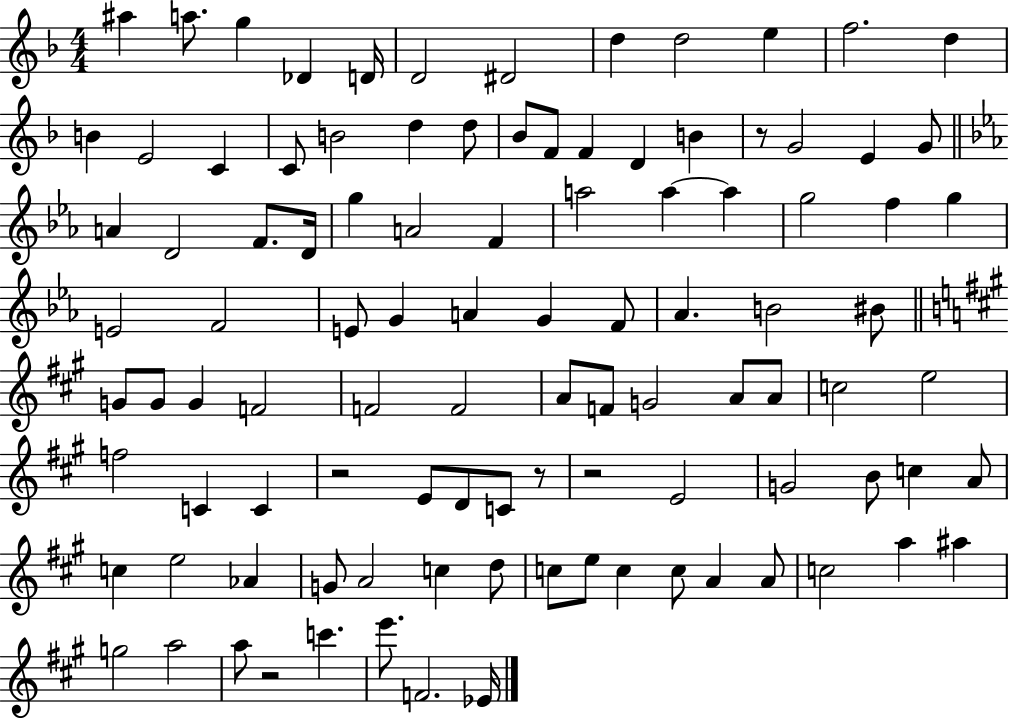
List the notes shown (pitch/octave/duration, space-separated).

A#5/q A5/e. G5/q Db4/q D4/s D4/h D#4/h D5/q D5/h E5/q F5/h. D5/q B4/q E4/h C4/q C4/e B4/h D5/q D5/e Bb4/e F4/e F4/q D4/q B4/q R/e G4/h E4/q G4/e A4/q D4/h F4/e. D4/s G5/q A4/h F4/q A5/h A5/q A5/q G5/h F5/q G5/q E4/h F4/h E4/e G4/q A4/q G4/q F4/e Ab4/q. B4/h B#4/e G4/e G4/e G4/q F4/h F4/h F4/h A4/e F4/e G4/h A4/e A4/e C5/h E5/h F5/h C4/q C4/q R/h E4/e D4/e C4/e R/e R/h E4/h G4/h B4/e C5/q A4/e C5/q E5/h Ab4/q G4/e A4/h C5/q D5/e C5/e E5/e C5/q C5/e A4/q A4/e C5/h A5/q A#5/q G5/h A5/h A5/e R/h C6/q. E6/e. F4/h. Eb4/s